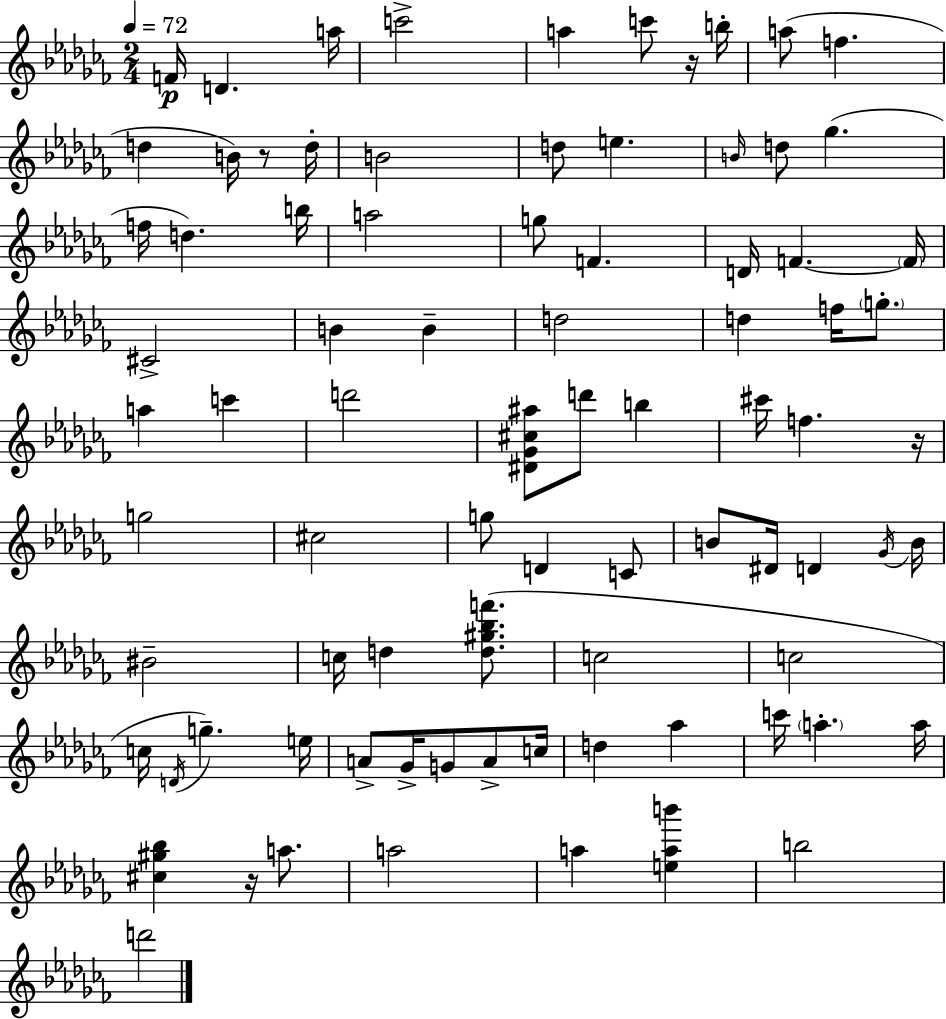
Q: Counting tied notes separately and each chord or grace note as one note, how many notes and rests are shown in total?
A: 83